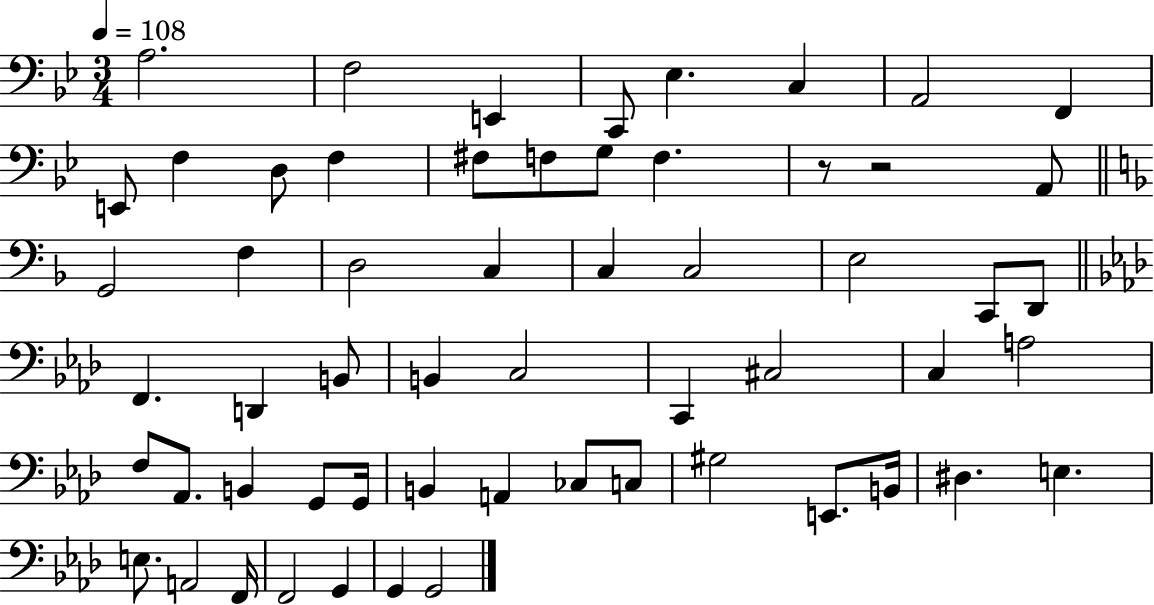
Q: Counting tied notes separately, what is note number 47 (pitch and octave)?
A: B2